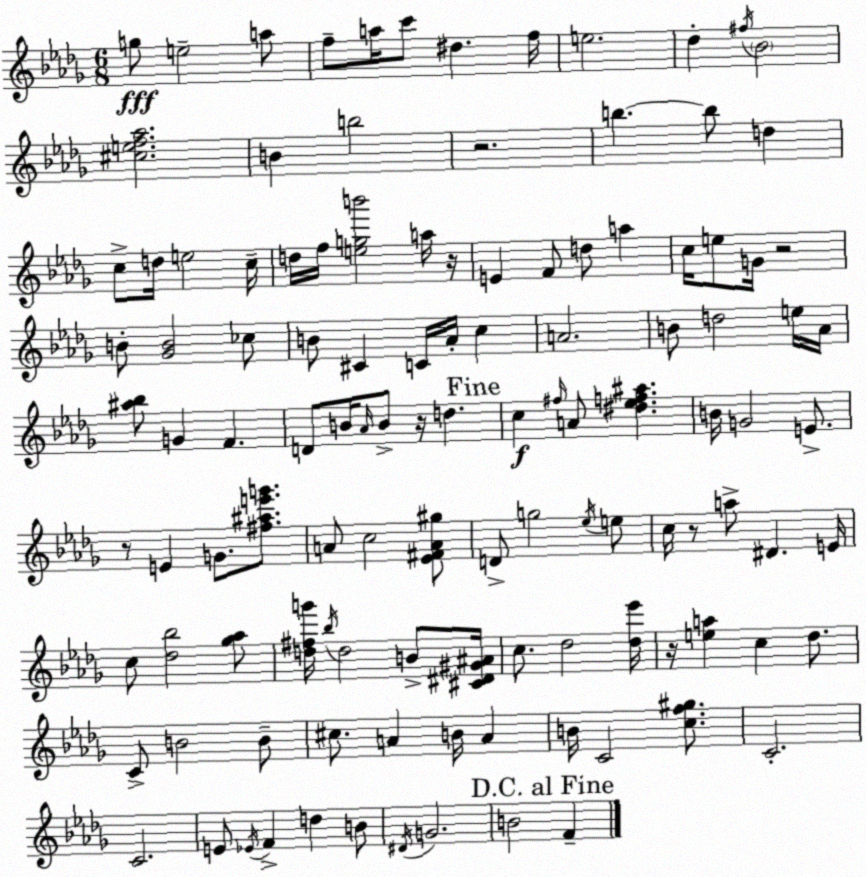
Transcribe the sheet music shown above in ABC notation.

X:1
T:
M:6/8
L:1/8
K:Bbm
!fff!=g !tenuto!=e4 =a | !tenuto!f =a/2 c' ^d3 f/2 | =e6 | .d2 {/^f/2} B4 |
[^c=efa]6 | =B2 =b4 | z6 | =b3- =b =d2 |
!accent!c =d/2 =e4 !tenuto!c/2 | =d/2 f/2 [=e=g=b']4 =a/2 z/2 | =E2 F =d =a2 | c/2 =e =G/2 z4 |
.=B [G=B]4 _c | =B ^C2 =C/2 .A/2 =c2 | =A6 | =B =d4 =e/2 A/2 |
[^ab] =G2 F3 | =D =B/2 {A/2} !accent!=B z/2 =d3 "^Fine"| !f!c2 {^f/2} =A [^de=f^a]3 | =B/2 =G4 !accent!=E3/2 |
z =E2 =G3/2 [^f^a=e'=g']3/2 | =A c4 [E^F=A^g] | !accent!=D =g4 {/e/2} =e | c/2 z !accent!=a ^D3 =E/2 |
c [db]4 [ga] | [=d^f=g']/2 {/b/2} =d4 !accent!=B [^C^D^G^A]/2 | c3/2 d4 [de']/2 | z/2 [=e=a]2 c2 d3/2 |
!accent!C =B4 !tenuto!=B | ^c3/2 =A2 =B/2 =A2 | =B/2 C4 [cf^g]3/2 | .C6 |
C6 | =E {/_E/2} !accent!F2 =d2 =B | {/^D/2} =G6 | =B4 !tenuto!F2 "^D.C. al Fine"|]